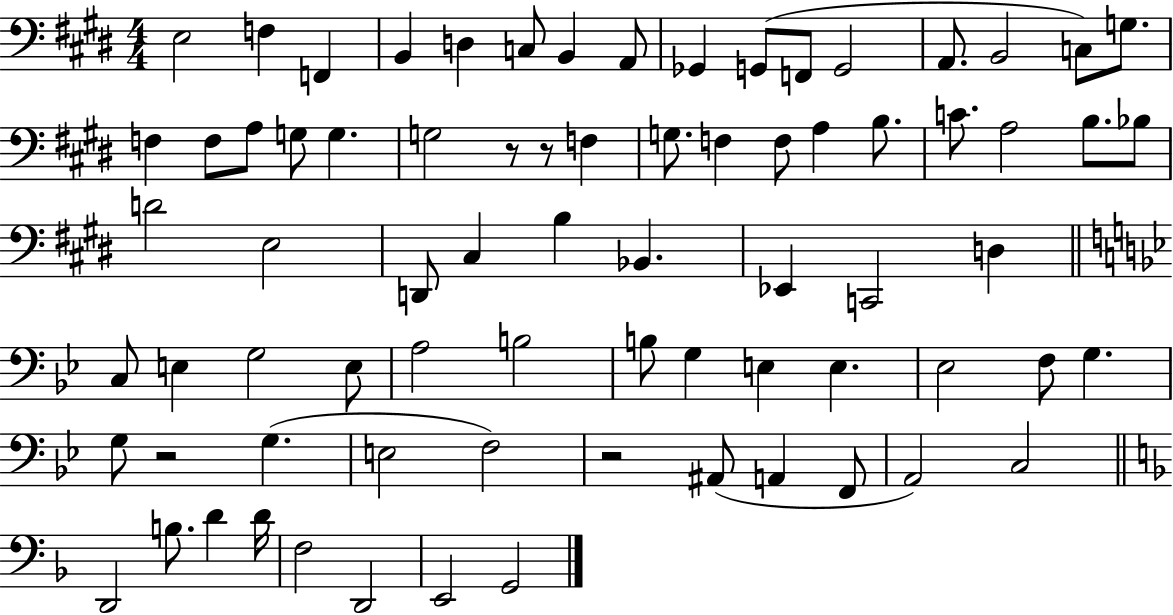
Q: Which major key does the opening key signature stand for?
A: E major